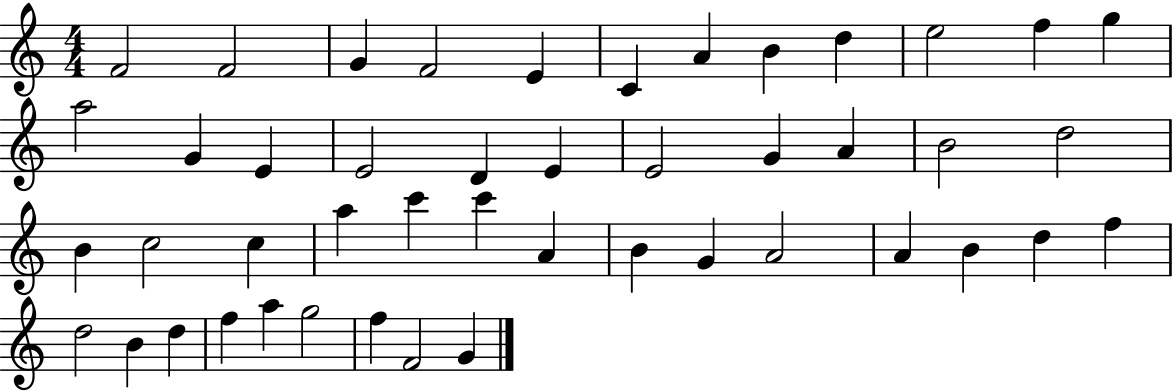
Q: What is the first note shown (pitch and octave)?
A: F4